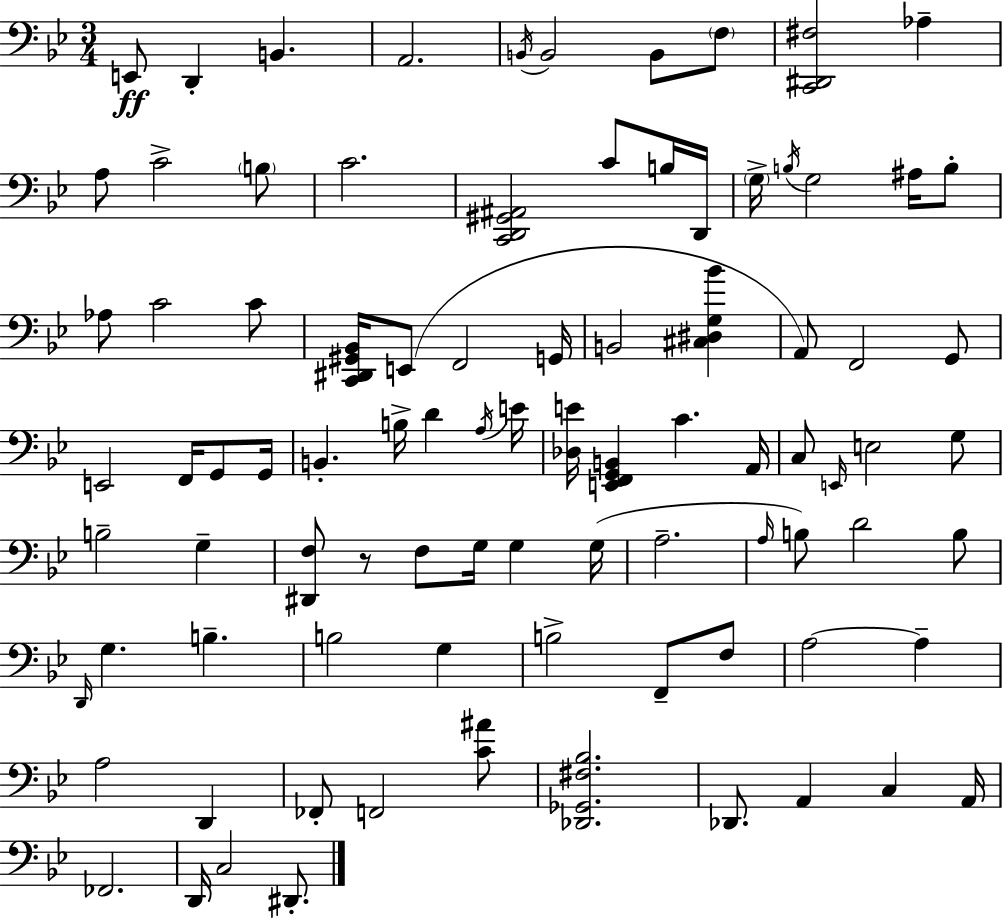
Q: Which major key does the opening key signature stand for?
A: Bb major